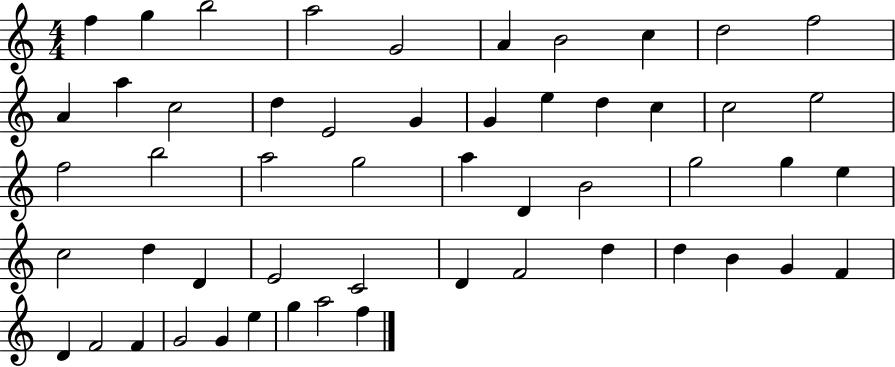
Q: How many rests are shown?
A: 0